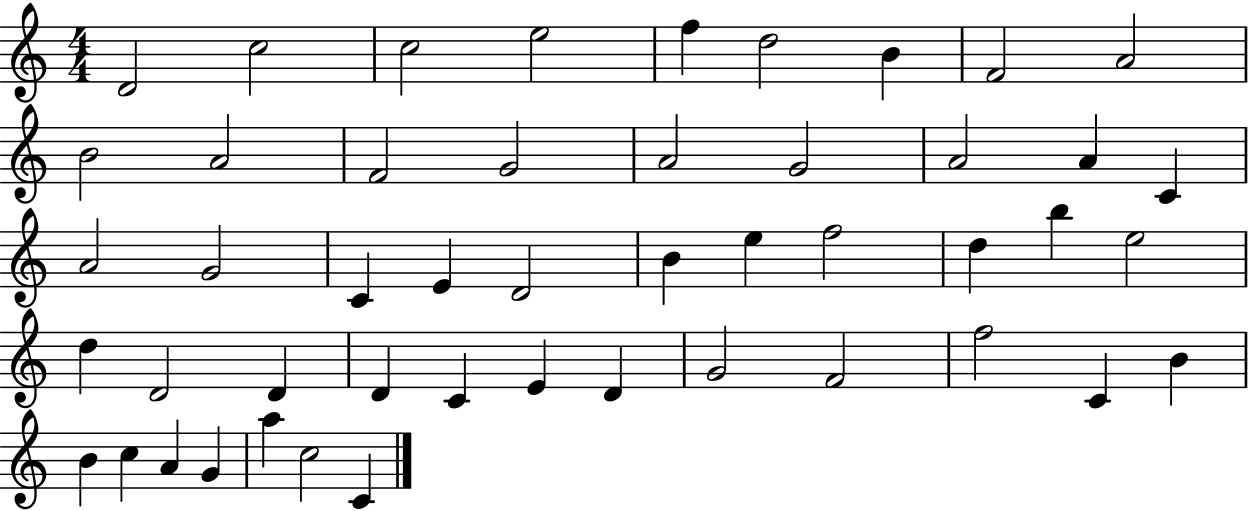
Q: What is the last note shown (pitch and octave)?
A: C4